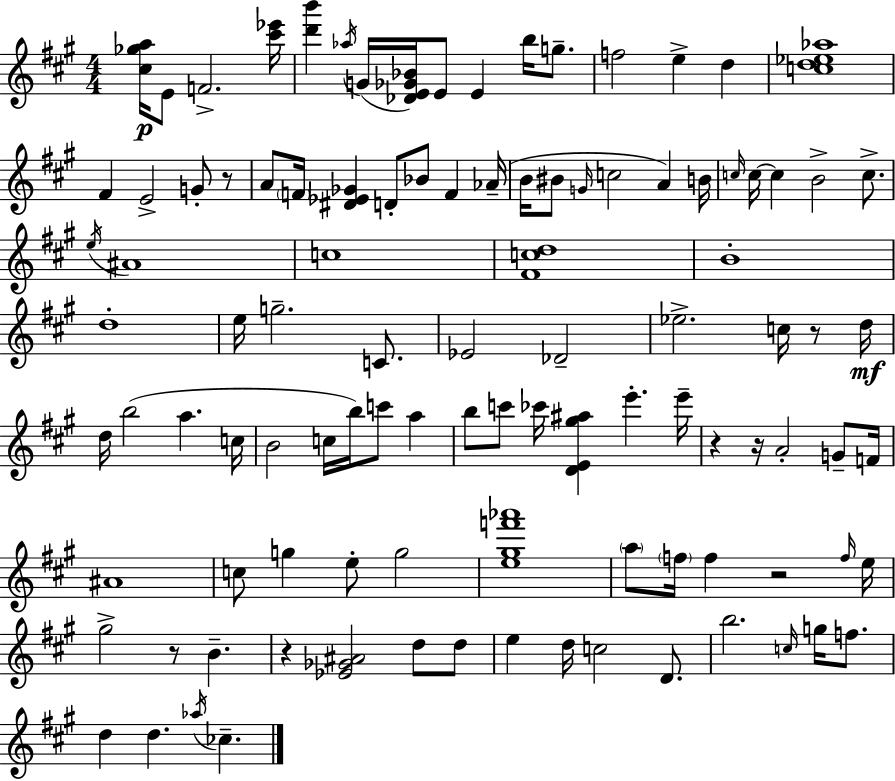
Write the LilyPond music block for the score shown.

{
  \clef treble
  \numericTimeSignature
  \time 4/4
  \key a \major
  <cis'' ges'' a''>16\p e'8 f'2.-> <cis''' ees'''>16 | <d''' b'''>4 \acciaccatura { aes''16 }( g'16 <des' e' ges' bes'>16) e'8 e'4 b''16 g''8.-- | f''2 e''4-> d''4 | <c'' d'' ees'' aes''>1 | \break fis'4 e'2-> g'8-. r8 | a'8 \parenthesize f'16 <dis' ees' ges'>4 d'8-. bes'8 f'4 aes'16--( | b'16 bis'8 \grace { g'16 } c''2 a'4) b'16 | \grace { c''16 } c''16~ c''4 b'2-> c''8.-> | \break \acciaccatura { e''16 } ais'1 | c''1 | <fis' c'' d''>1 | b'1-. | \break d''1-. | e''16 g''2.-- c'8. | ees'2 des'2-- | ees''2.-> c''16 r8 d''16\mf | \break d''16 b''2( a''4. c''16 | b'2 c''16 b''16) c'''8 a''4 | b''8 c'''8 ces'''16 <d' e' gis'' ais''>4 e'''4.-. e'''16-- | r4 r16 a'2-. g'8-- f'16 | \break ais'1 | c''8 g''4 e''8-. g''2 | <e'' gis'' f''' aes'''>1 | \parenthesize a''8 \parenthesize f''16 f''4 r2 \grace { f''16 } e''16 | \break gis''2-> r8 b'4.-- | r4 <ees' ges' ais'>2 d''8 d''8 | e''4 d''16 c''2 d'8. | b''2. \grace { c''16 } g''16 f''8. | \break d''4 d''4. \acciaccatura { aes''16 } ces''4.-- | \bar "|."
}